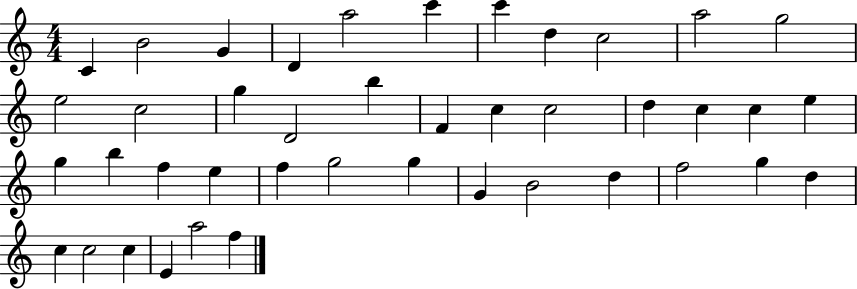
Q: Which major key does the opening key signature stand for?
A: C major